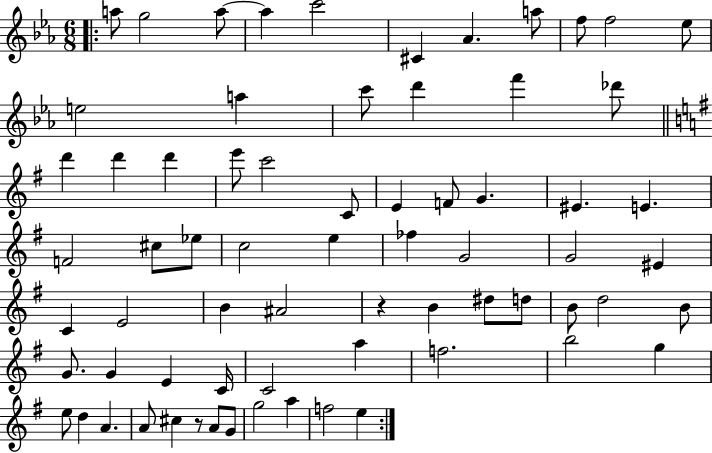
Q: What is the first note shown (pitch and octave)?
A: A5